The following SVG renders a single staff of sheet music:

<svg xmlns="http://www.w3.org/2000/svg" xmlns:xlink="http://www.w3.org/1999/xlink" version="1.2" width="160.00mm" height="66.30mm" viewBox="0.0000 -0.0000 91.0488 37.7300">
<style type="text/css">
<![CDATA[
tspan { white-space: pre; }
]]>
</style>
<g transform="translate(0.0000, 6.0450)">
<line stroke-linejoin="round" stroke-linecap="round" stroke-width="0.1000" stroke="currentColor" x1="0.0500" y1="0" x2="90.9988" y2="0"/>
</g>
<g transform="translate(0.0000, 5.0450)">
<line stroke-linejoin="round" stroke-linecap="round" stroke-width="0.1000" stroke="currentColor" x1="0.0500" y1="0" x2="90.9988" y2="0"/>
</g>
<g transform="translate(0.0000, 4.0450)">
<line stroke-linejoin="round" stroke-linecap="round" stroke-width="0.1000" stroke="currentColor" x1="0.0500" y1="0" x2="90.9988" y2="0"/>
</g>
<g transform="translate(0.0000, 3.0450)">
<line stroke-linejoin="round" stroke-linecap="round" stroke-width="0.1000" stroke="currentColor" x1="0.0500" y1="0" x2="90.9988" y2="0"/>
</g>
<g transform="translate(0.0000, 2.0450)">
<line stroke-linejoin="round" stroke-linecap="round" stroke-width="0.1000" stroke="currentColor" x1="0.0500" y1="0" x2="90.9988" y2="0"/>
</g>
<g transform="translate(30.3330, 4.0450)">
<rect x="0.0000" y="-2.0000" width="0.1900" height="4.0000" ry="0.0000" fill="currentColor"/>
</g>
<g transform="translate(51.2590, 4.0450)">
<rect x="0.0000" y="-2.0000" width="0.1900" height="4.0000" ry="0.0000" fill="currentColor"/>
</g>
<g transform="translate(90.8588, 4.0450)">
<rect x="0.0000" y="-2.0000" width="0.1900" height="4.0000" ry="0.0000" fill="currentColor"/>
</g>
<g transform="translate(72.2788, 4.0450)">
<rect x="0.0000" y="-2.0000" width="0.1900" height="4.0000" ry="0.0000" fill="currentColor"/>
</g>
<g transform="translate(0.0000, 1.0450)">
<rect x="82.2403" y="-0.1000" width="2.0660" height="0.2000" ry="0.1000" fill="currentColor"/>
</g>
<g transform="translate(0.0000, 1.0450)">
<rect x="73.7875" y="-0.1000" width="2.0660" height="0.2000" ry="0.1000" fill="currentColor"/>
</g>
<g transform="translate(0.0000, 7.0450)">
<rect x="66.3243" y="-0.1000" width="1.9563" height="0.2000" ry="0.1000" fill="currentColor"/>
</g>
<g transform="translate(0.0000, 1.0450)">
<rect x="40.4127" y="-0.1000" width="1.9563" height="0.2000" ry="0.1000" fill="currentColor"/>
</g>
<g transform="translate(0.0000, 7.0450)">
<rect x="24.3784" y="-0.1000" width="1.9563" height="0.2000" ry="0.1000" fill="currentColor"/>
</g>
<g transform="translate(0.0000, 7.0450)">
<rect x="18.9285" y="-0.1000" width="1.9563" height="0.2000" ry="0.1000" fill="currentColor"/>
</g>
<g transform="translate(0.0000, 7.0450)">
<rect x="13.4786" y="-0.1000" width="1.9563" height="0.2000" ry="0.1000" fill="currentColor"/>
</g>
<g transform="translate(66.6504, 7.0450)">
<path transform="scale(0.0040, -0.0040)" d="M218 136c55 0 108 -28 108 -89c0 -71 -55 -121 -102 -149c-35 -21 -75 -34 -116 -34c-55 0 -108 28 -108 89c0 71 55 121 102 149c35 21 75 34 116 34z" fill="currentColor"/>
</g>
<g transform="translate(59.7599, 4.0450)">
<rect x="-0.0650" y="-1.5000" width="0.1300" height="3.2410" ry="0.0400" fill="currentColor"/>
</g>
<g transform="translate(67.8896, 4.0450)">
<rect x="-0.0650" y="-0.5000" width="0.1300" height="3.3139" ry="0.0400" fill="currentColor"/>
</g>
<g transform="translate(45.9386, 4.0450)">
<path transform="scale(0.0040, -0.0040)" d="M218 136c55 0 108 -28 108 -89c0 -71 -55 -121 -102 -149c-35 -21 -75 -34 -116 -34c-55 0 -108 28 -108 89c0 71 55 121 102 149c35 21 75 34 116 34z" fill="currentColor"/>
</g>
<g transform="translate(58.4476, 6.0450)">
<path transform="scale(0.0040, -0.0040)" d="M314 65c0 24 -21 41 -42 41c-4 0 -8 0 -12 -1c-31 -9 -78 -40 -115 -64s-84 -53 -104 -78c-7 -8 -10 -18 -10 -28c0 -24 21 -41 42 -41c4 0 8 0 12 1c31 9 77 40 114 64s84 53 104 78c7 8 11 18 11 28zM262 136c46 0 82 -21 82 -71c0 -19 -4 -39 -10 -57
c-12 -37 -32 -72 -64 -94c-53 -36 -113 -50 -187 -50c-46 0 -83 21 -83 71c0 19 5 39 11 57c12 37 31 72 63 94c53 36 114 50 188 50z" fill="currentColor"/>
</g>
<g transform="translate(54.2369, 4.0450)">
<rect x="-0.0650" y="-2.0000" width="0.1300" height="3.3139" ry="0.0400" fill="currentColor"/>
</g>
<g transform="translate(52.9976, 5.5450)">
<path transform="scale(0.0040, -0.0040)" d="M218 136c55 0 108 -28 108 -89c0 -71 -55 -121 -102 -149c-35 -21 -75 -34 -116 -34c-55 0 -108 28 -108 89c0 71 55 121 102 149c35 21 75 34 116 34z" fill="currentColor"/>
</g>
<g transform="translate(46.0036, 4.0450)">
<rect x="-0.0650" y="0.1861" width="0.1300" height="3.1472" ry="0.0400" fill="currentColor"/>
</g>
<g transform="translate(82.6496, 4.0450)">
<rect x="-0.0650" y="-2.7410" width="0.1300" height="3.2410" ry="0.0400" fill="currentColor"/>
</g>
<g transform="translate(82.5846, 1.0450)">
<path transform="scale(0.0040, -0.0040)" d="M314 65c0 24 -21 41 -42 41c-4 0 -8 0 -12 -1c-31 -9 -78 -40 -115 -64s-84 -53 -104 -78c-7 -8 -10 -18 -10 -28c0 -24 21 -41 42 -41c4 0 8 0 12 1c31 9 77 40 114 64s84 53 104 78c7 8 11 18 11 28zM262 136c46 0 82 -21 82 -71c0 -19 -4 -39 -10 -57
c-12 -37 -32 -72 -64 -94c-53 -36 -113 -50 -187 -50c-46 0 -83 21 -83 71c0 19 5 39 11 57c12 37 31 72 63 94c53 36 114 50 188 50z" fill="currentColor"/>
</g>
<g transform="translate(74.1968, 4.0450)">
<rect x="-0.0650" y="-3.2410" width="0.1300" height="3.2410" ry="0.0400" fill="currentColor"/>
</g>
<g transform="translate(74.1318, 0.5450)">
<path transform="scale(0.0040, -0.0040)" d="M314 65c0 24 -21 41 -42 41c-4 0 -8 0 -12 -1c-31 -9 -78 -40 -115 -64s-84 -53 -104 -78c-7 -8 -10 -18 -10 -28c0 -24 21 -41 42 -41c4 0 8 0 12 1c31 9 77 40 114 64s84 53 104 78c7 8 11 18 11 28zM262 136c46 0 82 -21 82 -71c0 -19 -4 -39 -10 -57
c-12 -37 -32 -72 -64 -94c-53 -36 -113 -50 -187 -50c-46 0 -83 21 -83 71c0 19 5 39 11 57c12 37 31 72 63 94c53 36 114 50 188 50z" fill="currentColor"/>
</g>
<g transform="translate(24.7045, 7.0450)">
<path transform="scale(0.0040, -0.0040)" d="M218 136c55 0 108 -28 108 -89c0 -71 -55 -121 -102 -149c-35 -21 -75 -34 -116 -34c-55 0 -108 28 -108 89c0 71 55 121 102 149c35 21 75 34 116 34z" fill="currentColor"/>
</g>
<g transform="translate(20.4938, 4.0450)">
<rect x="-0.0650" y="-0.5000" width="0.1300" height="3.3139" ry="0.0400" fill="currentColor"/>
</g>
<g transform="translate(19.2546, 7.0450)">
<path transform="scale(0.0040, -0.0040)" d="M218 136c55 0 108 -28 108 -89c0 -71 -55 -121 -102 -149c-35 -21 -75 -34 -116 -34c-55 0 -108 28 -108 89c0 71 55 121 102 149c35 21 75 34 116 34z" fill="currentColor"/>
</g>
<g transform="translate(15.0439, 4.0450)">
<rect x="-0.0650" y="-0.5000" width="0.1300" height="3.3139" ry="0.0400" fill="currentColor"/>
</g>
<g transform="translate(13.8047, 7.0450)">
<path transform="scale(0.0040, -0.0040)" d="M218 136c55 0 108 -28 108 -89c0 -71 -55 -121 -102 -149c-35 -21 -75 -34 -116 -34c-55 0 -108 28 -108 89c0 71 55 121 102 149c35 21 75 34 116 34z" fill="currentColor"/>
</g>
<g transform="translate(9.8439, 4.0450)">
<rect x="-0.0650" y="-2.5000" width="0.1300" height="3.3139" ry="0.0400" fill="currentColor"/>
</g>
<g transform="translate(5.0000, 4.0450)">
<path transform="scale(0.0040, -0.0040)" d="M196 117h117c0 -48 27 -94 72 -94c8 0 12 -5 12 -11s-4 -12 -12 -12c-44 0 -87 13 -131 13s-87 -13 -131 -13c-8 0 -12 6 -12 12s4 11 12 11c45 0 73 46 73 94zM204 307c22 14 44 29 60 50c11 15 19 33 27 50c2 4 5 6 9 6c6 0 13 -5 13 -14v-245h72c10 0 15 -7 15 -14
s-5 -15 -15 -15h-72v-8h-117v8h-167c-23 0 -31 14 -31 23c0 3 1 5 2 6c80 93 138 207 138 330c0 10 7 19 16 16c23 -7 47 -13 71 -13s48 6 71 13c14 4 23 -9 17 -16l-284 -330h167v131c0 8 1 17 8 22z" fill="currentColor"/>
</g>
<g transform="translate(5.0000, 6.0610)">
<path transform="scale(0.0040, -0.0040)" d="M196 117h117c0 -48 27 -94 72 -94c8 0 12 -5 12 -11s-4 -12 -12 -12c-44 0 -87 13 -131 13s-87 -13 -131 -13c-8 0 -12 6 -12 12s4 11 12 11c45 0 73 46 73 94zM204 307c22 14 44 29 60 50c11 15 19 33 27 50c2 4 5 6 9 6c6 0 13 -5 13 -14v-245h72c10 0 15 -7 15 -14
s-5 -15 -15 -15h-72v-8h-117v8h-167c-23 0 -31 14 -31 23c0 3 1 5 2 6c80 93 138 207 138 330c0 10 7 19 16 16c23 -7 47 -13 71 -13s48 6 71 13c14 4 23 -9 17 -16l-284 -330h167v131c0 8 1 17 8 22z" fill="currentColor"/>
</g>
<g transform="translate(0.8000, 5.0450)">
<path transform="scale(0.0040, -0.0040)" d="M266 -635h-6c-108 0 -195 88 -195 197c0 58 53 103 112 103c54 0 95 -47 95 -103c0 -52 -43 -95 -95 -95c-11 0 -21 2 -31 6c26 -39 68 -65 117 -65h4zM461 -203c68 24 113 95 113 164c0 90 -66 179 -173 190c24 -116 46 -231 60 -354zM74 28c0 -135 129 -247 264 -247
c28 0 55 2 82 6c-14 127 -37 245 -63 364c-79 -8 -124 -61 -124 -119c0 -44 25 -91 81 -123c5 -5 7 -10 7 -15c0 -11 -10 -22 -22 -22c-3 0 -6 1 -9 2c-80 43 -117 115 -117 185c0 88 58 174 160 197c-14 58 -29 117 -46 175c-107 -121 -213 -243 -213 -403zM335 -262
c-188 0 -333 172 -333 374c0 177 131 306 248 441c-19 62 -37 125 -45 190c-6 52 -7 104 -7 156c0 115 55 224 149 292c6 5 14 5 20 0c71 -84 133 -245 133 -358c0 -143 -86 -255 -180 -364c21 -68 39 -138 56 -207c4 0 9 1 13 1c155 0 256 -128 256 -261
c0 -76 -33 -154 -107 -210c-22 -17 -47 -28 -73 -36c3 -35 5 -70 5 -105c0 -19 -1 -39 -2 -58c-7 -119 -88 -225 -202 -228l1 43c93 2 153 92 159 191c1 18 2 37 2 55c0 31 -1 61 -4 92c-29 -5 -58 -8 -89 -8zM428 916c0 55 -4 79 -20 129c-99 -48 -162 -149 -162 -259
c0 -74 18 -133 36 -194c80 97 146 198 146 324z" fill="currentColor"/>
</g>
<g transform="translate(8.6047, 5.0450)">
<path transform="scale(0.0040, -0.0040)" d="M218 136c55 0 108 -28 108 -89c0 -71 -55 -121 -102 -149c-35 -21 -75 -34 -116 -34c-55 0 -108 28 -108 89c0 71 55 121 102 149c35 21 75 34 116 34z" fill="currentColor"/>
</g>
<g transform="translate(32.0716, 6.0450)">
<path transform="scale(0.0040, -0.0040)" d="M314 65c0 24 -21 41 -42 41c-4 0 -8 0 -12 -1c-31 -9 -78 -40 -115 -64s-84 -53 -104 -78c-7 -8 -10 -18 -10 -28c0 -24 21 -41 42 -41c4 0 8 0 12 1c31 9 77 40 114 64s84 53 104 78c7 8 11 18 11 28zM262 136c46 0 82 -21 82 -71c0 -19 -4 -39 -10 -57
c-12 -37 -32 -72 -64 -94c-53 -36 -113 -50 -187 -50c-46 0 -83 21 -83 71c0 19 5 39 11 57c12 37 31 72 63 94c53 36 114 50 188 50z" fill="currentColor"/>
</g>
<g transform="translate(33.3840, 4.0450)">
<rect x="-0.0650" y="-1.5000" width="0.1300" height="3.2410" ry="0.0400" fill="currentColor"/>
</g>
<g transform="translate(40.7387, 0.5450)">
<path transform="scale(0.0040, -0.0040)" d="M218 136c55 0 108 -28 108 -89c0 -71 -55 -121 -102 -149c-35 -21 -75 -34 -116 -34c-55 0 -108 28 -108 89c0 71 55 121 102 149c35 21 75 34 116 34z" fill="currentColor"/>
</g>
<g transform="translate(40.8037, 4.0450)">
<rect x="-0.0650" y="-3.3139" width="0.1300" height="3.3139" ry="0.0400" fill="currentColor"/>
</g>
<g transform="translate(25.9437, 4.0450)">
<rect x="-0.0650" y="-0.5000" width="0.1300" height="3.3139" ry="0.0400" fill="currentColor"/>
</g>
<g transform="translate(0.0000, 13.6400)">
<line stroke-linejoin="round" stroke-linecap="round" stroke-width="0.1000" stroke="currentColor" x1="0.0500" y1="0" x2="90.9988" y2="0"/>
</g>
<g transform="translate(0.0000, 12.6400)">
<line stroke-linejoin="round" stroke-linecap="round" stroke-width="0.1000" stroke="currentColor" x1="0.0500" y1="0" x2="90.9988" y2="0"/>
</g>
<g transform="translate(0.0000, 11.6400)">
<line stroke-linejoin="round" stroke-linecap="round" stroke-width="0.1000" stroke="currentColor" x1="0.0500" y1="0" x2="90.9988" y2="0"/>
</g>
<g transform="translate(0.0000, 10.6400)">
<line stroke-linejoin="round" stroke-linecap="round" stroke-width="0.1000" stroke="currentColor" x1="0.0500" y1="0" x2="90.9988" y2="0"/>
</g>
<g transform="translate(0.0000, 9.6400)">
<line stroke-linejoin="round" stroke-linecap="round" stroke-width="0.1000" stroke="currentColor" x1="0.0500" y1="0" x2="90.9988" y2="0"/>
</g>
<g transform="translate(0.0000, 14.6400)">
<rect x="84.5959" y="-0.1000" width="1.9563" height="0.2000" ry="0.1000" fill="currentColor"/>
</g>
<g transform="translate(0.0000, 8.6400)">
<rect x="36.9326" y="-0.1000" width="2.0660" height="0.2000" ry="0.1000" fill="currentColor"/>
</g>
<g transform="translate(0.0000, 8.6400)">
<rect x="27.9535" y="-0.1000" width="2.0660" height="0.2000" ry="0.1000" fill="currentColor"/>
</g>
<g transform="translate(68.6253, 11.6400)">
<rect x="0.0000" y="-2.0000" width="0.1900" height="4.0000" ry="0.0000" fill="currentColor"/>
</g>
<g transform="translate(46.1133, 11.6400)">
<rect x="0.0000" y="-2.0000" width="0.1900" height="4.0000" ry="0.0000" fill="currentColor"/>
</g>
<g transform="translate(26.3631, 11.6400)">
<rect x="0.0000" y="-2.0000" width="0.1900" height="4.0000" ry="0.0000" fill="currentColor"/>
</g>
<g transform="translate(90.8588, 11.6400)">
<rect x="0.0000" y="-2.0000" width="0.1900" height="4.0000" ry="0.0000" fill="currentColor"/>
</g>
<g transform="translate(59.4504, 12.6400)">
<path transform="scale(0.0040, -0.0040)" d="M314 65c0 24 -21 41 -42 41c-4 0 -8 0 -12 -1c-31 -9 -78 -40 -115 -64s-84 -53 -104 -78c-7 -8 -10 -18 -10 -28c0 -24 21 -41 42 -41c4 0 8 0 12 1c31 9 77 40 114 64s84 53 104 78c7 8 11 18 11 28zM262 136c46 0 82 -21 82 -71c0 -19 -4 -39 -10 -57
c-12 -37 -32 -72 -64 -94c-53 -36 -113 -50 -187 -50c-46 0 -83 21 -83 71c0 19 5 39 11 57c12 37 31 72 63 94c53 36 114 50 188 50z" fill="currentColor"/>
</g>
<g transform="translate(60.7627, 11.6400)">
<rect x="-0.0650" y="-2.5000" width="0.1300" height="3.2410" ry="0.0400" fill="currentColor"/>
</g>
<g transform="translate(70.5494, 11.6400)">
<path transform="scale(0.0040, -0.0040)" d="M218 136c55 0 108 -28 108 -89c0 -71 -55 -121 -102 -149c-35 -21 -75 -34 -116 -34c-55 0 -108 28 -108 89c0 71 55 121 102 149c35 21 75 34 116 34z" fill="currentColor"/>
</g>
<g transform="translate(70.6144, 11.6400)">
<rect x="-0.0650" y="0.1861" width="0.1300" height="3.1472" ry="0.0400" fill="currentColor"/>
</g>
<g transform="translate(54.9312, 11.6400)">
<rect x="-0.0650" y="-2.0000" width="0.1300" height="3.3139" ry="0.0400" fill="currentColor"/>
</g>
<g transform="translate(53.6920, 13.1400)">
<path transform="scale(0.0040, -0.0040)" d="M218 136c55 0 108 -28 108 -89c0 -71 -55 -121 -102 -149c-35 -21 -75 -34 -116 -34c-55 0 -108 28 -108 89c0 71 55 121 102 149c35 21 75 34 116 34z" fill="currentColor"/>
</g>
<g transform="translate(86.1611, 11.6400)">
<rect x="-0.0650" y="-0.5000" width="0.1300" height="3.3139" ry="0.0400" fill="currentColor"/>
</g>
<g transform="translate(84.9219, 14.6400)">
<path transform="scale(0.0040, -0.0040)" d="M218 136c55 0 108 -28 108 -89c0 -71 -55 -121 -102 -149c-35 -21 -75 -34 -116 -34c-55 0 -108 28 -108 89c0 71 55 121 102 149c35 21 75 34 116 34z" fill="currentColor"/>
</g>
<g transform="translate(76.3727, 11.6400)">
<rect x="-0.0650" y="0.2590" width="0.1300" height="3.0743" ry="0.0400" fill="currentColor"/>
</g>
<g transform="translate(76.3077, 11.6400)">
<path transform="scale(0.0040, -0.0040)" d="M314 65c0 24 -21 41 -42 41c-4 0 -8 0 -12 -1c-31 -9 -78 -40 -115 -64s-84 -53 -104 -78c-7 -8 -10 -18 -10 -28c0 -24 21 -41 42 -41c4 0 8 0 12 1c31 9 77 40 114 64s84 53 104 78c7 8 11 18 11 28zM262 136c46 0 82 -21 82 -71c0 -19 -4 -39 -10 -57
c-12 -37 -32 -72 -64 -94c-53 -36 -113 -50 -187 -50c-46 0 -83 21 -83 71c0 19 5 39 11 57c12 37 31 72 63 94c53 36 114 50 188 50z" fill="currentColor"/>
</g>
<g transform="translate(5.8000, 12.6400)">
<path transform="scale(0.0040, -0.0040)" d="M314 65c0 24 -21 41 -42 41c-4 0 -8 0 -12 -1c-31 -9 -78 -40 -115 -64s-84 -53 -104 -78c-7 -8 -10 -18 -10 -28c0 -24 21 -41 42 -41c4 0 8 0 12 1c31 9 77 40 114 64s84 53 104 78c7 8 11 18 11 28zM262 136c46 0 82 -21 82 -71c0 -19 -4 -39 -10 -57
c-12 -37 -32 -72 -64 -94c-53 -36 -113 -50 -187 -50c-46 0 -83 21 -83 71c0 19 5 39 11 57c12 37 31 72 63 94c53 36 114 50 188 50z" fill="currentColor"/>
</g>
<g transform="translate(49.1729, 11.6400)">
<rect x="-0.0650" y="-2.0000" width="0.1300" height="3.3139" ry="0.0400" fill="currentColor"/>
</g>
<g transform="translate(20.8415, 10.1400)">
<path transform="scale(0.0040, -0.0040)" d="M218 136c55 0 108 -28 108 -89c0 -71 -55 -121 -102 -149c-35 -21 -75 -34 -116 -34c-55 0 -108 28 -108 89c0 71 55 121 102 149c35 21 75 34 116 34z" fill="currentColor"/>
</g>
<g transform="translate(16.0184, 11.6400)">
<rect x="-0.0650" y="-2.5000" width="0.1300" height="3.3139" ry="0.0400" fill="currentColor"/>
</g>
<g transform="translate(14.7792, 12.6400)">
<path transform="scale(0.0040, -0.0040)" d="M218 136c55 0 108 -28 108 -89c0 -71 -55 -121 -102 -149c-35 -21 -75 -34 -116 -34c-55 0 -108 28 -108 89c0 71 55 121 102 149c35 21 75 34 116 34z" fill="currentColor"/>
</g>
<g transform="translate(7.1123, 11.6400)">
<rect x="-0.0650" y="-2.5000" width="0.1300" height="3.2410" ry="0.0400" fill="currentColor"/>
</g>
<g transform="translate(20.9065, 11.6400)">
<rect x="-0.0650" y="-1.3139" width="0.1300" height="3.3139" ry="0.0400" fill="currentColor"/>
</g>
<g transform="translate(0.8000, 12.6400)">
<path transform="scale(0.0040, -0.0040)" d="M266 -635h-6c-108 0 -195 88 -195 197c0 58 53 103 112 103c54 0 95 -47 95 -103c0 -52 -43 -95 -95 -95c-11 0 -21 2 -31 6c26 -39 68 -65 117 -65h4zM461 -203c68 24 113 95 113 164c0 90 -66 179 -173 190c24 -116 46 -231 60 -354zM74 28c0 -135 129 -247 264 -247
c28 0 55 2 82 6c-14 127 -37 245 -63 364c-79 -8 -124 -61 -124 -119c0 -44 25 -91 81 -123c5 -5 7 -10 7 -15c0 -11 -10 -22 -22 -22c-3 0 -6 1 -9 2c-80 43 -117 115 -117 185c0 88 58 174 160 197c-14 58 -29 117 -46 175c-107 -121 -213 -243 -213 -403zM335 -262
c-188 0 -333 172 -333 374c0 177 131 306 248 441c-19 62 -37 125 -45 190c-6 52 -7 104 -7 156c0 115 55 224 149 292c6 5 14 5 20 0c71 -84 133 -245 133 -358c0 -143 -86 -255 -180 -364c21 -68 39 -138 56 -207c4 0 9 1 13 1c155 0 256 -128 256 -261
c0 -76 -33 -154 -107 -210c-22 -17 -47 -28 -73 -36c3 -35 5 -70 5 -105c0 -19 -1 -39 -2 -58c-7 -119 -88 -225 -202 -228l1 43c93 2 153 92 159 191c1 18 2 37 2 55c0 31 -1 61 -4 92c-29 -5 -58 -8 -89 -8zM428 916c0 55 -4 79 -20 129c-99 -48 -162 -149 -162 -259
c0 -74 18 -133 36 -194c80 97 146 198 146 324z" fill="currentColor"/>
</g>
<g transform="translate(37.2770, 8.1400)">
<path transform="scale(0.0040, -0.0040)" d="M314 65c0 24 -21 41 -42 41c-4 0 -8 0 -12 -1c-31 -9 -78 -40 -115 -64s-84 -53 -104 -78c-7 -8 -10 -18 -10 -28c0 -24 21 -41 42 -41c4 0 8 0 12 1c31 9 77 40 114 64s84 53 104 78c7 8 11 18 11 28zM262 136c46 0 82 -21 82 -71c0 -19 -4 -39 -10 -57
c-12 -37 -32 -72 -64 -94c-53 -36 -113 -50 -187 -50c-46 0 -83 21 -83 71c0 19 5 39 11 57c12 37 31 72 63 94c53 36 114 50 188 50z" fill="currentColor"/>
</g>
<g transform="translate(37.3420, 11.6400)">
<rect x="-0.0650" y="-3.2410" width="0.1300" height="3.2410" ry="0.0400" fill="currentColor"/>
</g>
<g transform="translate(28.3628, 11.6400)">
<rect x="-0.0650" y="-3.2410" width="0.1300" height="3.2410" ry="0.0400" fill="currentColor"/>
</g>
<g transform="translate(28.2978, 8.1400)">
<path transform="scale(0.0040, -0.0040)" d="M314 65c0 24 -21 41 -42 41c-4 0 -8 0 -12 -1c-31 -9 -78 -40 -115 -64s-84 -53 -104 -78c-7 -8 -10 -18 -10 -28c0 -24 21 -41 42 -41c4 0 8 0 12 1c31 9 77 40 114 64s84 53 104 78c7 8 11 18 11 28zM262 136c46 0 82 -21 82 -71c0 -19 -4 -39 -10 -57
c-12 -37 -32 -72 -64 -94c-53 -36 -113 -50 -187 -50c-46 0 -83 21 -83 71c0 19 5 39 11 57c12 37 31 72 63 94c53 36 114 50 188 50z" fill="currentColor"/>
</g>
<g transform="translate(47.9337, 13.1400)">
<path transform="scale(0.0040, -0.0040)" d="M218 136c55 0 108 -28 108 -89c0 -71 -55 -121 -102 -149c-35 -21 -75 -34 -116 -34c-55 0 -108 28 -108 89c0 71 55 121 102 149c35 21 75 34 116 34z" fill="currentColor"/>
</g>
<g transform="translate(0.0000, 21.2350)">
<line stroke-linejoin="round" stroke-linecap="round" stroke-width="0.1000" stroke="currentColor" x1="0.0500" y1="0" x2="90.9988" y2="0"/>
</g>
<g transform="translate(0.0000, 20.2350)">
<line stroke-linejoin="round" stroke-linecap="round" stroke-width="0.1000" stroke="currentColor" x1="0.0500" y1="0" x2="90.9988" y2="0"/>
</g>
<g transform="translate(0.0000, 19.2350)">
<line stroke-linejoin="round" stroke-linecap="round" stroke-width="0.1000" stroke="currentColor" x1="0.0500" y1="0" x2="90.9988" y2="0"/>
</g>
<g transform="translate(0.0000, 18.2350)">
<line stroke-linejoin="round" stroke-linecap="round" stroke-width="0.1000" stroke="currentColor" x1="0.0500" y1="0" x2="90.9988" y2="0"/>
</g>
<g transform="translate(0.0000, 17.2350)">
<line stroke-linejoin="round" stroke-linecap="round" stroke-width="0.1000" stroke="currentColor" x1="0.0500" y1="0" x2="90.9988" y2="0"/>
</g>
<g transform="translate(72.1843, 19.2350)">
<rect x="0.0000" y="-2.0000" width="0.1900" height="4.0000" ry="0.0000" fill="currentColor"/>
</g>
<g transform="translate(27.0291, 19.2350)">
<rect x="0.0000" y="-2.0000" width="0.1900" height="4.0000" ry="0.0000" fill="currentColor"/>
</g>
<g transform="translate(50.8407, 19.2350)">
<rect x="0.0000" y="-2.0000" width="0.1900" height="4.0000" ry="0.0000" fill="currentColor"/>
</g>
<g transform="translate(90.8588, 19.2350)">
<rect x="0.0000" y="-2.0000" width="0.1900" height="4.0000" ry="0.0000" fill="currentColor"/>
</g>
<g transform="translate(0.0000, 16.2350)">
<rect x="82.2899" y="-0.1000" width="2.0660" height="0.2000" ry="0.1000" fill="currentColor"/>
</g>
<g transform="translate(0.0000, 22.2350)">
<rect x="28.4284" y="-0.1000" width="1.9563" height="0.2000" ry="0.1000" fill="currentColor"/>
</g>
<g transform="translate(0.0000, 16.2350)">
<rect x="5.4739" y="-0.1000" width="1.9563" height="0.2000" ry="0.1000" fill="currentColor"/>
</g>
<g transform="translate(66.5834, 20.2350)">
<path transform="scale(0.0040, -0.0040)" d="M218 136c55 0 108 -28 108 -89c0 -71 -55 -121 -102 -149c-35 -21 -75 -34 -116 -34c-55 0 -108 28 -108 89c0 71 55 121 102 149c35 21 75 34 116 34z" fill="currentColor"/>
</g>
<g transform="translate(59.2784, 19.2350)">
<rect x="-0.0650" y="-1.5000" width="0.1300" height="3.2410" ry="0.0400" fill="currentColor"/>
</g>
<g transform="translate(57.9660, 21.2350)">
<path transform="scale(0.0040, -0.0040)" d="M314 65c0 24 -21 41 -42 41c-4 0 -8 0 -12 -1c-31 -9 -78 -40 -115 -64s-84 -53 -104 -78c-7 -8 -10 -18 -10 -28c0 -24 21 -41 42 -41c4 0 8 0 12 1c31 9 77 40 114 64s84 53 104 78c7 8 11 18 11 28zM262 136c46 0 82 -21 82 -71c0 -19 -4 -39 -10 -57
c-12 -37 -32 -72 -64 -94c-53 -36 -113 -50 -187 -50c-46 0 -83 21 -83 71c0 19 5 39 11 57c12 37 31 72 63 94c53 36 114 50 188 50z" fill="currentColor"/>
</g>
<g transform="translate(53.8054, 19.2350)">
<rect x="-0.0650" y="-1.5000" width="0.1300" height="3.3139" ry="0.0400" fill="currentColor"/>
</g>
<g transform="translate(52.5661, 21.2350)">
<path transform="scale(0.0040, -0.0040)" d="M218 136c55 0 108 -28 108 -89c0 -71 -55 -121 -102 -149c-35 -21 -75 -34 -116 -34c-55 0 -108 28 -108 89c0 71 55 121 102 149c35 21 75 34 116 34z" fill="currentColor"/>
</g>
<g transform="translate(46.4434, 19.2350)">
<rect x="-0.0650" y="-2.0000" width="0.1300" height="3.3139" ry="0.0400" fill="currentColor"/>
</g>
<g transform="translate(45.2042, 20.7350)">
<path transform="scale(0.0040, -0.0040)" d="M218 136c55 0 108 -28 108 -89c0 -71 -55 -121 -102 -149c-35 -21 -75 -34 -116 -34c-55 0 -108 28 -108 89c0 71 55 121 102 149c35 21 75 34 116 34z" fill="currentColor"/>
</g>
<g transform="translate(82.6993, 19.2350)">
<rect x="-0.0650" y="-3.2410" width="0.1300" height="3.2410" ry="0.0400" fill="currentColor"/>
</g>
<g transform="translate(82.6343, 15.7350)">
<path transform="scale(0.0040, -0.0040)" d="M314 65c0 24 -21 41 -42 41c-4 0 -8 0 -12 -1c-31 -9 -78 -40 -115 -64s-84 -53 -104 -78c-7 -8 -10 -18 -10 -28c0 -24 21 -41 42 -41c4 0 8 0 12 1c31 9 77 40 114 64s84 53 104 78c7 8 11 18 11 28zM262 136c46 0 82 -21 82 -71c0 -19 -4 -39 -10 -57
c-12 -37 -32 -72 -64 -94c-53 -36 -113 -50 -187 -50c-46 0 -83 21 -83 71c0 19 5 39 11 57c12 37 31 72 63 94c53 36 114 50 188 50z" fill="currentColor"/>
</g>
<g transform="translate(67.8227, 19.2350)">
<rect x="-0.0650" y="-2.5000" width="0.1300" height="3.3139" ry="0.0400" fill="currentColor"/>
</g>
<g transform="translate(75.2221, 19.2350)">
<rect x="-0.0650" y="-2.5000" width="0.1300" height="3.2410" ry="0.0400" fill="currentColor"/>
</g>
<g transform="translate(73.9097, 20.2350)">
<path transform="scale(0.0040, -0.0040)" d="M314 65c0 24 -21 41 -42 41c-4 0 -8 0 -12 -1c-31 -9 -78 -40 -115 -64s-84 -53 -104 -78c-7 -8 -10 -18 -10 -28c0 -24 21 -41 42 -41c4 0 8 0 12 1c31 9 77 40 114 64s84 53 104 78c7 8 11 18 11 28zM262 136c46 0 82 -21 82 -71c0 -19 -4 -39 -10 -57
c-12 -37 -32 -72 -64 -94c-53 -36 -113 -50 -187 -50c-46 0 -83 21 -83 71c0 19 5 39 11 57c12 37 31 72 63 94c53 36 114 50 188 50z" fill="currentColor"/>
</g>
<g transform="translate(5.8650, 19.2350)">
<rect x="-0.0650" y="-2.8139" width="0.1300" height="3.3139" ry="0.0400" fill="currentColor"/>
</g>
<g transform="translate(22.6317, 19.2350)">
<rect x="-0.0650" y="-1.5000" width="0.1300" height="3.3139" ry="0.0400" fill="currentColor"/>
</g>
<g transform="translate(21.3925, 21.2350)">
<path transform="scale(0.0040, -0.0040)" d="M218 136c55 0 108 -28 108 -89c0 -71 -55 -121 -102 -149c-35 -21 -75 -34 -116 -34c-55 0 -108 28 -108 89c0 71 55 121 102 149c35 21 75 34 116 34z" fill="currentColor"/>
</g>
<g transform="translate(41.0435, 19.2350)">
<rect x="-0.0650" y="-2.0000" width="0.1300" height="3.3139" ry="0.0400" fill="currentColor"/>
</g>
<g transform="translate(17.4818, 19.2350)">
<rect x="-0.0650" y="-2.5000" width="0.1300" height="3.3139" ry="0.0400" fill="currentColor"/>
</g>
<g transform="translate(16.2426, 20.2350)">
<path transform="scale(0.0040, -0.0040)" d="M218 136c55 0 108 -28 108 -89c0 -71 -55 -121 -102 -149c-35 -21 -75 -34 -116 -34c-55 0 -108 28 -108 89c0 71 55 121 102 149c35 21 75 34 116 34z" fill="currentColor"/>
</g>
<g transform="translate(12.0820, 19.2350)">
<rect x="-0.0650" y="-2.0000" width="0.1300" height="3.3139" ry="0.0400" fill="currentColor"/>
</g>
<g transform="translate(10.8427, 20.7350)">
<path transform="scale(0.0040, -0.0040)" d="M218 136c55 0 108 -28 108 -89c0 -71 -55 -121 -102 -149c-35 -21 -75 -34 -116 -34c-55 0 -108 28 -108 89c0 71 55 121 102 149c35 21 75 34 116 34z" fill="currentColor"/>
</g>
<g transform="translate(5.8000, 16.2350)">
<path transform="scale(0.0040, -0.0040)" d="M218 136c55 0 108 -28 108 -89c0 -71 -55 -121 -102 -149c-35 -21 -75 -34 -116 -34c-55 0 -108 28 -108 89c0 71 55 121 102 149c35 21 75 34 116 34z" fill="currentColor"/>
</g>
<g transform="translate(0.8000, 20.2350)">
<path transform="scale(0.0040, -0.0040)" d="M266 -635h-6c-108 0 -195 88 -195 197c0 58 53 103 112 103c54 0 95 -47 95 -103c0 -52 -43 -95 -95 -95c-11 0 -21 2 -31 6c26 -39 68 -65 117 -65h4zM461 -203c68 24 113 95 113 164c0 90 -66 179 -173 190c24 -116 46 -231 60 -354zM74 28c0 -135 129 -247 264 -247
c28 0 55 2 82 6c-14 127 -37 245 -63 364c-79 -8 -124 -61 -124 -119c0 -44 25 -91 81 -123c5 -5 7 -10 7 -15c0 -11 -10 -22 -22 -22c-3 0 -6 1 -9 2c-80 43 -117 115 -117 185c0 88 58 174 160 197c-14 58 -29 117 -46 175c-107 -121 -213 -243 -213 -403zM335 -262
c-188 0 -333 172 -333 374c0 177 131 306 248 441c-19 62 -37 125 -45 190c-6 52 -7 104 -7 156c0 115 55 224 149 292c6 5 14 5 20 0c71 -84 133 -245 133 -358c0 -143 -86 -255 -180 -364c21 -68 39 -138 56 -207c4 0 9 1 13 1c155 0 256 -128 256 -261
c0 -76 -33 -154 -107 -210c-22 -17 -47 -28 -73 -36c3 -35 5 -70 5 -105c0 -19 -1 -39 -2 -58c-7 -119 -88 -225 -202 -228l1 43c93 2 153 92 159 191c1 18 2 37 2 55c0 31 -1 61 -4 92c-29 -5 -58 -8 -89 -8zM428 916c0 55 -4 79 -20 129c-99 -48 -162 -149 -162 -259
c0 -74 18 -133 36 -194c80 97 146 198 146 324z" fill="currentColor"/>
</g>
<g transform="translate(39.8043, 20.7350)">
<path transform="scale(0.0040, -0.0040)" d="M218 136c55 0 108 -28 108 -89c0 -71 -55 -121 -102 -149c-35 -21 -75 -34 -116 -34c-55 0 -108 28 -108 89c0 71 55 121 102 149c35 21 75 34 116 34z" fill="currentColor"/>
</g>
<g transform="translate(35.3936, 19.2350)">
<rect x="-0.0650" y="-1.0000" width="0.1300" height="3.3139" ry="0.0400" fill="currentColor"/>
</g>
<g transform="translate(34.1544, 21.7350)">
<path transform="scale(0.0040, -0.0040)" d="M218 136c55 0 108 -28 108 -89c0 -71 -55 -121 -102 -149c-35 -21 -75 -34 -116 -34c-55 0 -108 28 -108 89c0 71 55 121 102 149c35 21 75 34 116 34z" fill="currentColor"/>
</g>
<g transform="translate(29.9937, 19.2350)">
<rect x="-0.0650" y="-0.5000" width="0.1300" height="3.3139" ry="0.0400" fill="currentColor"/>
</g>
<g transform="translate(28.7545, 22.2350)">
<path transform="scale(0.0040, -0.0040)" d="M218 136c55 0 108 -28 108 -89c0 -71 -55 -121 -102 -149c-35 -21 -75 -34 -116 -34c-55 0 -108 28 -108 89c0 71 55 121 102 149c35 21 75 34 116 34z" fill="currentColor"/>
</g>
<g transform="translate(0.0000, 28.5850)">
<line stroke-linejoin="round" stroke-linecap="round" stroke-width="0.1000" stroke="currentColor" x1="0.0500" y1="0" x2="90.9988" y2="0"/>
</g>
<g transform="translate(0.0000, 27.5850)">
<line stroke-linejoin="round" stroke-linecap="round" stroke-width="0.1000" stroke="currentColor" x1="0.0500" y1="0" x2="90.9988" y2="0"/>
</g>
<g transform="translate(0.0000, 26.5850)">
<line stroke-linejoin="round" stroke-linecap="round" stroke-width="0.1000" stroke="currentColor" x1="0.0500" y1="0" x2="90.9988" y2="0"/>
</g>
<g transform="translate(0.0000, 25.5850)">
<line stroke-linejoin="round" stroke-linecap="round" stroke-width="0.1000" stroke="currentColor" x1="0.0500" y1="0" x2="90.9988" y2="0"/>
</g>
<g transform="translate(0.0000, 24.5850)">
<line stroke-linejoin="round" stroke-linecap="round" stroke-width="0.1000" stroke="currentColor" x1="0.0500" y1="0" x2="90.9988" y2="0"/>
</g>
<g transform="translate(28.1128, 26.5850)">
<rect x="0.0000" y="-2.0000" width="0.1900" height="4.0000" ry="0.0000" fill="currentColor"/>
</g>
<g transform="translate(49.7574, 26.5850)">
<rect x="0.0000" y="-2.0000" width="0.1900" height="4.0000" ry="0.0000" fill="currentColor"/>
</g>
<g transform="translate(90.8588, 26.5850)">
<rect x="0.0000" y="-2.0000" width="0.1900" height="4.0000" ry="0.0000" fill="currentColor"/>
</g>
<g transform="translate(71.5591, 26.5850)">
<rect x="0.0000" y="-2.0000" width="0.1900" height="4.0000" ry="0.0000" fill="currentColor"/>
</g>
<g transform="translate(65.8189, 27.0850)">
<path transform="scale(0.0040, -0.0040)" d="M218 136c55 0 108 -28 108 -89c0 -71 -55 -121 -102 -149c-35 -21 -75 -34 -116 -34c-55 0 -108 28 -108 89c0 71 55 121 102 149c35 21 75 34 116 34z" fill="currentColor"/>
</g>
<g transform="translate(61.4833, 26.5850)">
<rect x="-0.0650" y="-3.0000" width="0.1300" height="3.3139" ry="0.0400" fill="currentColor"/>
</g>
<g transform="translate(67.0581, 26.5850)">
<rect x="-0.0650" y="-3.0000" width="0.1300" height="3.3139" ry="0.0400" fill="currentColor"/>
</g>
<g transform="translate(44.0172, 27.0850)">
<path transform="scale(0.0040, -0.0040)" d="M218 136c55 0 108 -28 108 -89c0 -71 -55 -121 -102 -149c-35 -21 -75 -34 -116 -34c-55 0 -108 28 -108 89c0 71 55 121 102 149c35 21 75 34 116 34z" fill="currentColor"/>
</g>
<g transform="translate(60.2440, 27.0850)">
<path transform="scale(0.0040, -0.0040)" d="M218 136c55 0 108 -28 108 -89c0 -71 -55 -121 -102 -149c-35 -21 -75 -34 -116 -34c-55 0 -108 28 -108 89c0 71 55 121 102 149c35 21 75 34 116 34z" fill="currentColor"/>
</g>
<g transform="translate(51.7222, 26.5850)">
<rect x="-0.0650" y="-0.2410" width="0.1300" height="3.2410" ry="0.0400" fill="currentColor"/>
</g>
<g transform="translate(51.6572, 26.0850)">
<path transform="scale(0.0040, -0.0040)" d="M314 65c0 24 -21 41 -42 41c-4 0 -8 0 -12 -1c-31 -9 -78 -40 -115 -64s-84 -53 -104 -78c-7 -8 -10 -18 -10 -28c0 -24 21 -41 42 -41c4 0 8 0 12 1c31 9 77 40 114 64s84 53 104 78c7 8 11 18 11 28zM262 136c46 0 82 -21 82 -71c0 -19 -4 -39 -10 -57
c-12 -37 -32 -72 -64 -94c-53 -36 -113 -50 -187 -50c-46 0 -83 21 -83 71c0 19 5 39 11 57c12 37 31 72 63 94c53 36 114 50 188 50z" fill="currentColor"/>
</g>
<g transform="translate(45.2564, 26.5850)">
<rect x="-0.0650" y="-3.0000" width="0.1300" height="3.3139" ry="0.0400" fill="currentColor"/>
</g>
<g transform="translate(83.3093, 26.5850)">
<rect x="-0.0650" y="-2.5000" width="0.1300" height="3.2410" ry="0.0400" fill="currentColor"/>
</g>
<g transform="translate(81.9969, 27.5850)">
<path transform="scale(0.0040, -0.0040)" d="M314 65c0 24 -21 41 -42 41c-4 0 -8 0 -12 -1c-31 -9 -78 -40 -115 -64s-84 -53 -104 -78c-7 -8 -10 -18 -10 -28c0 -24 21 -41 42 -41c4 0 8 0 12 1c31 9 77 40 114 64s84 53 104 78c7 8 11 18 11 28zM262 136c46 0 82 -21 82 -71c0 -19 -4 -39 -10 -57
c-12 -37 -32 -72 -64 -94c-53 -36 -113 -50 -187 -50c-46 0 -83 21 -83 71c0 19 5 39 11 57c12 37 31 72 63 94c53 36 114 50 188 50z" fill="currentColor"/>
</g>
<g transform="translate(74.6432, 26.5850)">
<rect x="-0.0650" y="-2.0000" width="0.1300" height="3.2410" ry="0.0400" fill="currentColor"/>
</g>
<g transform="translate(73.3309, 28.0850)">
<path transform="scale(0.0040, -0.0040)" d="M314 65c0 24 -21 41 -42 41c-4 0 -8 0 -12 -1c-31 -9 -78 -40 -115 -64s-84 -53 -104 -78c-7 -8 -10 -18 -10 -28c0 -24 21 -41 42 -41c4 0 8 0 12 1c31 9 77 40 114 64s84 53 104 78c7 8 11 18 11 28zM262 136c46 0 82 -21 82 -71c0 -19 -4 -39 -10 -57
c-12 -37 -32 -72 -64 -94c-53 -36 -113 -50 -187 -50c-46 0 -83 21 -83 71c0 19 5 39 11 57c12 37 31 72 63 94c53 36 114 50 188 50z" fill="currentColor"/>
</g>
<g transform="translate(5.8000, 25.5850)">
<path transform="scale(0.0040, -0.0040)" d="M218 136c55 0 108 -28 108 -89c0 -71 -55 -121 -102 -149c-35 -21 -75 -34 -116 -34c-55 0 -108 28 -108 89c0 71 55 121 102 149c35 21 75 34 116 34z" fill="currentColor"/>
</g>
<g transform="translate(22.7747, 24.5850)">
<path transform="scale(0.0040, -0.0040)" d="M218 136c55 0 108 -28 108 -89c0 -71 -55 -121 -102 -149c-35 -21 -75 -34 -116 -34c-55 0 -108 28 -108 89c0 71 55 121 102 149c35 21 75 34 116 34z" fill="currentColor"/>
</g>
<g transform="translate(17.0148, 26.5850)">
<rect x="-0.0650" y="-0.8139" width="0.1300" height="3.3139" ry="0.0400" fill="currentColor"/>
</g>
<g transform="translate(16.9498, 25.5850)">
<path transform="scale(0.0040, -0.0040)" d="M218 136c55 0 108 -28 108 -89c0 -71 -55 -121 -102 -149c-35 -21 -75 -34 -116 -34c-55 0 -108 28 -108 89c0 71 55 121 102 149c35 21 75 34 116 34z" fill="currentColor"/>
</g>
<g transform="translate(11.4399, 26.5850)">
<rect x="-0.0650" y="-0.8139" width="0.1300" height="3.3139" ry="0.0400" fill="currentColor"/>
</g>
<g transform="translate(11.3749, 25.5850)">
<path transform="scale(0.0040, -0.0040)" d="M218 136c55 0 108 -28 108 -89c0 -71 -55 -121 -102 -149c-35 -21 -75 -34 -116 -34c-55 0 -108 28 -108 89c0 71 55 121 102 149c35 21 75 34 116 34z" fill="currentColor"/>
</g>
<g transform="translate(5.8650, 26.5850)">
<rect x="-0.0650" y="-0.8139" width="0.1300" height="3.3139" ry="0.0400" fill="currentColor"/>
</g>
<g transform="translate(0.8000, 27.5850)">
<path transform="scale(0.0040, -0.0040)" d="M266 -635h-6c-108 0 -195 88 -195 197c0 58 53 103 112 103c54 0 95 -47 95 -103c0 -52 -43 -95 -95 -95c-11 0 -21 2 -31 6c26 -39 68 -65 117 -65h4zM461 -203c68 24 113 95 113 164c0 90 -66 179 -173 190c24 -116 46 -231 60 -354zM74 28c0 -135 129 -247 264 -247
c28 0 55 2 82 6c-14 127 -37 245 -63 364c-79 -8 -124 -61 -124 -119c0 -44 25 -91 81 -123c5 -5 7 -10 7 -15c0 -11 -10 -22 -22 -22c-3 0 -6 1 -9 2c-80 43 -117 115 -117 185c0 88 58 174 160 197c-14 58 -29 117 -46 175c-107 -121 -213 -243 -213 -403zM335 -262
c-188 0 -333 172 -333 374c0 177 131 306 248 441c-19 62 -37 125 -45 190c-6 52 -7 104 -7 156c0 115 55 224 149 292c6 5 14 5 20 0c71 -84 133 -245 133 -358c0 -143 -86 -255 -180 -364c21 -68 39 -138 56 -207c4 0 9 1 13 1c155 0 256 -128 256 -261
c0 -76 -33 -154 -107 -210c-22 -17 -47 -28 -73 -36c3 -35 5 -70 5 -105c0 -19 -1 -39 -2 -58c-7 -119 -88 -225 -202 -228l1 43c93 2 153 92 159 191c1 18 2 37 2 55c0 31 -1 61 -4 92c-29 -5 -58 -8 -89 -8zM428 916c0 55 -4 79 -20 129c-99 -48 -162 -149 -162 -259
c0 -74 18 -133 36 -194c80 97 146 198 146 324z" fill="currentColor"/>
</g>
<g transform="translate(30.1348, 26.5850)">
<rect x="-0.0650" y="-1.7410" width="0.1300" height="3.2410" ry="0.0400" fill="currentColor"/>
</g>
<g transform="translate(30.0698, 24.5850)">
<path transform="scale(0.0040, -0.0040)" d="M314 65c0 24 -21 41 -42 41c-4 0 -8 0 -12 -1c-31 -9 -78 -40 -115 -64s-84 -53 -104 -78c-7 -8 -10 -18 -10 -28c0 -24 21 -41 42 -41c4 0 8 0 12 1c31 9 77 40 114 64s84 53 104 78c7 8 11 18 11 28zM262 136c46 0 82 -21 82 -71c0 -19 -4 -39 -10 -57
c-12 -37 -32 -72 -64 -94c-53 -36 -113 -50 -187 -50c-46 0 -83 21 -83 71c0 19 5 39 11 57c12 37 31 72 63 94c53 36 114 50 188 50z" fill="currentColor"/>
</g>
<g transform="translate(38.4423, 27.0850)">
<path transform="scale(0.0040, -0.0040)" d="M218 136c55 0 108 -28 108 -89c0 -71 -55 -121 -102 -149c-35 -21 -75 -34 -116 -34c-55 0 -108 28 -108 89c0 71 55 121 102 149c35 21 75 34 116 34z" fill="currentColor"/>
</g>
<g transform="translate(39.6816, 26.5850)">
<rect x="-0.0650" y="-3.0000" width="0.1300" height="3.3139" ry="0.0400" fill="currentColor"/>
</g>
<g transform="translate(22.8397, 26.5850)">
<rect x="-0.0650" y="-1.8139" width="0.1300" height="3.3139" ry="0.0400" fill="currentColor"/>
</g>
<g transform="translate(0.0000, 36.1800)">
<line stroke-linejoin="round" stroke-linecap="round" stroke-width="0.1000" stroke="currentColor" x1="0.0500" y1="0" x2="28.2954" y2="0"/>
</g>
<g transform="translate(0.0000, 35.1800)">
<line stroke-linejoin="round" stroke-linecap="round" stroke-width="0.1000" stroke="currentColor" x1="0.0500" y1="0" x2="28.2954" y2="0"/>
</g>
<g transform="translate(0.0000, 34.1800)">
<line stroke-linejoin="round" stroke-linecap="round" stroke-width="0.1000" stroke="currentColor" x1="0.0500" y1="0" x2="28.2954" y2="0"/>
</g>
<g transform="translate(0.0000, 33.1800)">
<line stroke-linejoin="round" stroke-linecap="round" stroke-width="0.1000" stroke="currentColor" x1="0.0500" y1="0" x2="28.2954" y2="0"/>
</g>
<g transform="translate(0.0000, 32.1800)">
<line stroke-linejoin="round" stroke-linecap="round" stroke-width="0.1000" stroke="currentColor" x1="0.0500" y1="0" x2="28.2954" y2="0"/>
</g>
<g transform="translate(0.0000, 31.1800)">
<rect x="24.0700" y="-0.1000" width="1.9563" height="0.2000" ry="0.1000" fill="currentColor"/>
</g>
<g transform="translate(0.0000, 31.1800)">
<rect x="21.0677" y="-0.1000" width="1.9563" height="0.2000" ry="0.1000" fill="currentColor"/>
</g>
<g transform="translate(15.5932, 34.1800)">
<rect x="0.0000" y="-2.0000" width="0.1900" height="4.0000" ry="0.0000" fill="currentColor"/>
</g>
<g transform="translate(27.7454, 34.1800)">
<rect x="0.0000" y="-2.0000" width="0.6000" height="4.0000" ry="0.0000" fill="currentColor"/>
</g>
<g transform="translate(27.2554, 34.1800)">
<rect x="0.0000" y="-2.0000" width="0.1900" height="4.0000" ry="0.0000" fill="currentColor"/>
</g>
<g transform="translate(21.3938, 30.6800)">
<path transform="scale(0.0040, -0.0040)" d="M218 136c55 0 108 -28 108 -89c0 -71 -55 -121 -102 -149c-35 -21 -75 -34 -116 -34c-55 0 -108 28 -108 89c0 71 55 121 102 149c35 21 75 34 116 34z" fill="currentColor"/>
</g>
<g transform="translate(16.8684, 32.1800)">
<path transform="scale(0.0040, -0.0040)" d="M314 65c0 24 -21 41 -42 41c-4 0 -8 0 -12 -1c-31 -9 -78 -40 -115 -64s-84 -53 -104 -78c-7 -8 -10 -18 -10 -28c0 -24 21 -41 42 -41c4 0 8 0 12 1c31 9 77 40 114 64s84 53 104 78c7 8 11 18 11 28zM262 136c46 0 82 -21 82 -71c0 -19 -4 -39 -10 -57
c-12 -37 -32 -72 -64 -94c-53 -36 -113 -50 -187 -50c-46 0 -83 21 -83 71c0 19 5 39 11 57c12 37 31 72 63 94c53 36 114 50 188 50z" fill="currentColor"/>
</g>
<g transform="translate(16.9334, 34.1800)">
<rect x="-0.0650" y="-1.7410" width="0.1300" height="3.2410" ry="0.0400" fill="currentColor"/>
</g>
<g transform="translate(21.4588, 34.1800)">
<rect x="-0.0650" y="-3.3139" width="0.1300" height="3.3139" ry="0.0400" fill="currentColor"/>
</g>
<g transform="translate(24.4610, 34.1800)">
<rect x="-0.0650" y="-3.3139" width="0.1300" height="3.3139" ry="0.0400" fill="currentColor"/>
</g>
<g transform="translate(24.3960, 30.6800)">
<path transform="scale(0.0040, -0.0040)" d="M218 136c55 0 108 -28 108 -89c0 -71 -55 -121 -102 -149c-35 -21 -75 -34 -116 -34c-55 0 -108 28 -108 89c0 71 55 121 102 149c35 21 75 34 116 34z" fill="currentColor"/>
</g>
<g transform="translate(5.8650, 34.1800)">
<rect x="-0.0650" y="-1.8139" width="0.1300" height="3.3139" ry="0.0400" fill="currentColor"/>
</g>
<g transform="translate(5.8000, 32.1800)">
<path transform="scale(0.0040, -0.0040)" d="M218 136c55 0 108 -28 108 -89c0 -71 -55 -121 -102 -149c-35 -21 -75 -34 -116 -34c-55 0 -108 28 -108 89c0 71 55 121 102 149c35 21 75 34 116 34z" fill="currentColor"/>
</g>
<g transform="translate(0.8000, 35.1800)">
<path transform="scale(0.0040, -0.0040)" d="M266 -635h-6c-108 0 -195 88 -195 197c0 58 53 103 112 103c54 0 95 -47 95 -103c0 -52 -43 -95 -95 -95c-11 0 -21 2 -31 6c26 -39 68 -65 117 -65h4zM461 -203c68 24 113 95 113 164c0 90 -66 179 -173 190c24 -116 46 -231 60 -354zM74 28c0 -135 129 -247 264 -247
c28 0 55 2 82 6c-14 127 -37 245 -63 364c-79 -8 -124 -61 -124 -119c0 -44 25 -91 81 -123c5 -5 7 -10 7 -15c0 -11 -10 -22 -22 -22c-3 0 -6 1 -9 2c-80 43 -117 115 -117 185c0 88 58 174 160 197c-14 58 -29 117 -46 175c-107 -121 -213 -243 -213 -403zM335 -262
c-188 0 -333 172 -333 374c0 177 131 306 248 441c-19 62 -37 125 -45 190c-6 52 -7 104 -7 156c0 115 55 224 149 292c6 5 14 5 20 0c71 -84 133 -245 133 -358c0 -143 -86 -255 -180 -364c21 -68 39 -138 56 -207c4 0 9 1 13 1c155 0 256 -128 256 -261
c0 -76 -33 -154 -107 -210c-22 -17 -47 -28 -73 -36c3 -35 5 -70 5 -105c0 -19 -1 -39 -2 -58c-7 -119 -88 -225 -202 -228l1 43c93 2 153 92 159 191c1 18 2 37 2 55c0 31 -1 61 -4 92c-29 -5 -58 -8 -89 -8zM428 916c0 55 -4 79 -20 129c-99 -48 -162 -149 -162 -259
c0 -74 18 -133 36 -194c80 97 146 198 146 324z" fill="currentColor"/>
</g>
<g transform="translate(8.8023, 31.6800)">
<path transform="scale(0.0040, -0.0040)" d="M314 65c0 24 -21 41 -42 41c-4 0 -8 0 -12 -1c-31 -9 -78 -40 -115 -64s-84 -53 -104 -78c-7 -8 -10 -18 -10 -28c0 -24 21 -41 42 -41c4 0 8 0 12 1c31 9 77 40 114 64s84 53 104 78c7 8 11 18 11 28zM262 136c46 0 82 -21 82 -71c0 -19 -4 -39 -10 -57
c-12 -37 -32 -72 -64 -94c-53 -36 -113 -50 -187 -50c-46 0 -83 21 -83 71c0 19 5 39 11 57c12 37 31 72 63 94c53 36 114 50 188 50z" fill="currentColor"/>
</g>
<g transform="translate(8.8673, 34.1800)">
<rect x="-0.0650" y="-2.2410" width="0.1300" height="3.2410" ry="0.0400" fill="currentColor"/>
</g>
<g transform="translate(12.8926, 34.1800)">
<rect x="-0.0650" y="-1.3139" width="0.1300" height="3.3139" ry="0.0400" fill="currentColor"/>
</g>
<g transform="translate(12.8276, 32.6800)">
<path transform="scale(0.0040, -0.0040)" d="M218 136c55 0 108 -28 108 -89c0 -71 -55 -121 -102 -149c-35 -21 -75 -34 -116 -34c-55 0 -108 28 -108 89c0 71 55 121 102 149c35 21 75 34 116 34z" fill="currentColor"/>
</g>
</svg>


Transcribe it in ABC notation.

X:1
T:
M:4/4
L:1/8
K:C
G2 C2 C2 C2 | E4 b2 B2 | F2 E4 C2 | b4 a4 |
G4 G2 e2 | b4 b4 | F2 F2 G4 | B2 B4 C2 |
a2 F2 G2 E2 | C2 D2 F2 F2 | E2 E4 G2 | G4 b4 |
d2 d2 d2 f2 | f4 A2 A2 | c4 A2 A2 | F4 G4 |
f2 g4 e2 | f4 b2 b2 |]